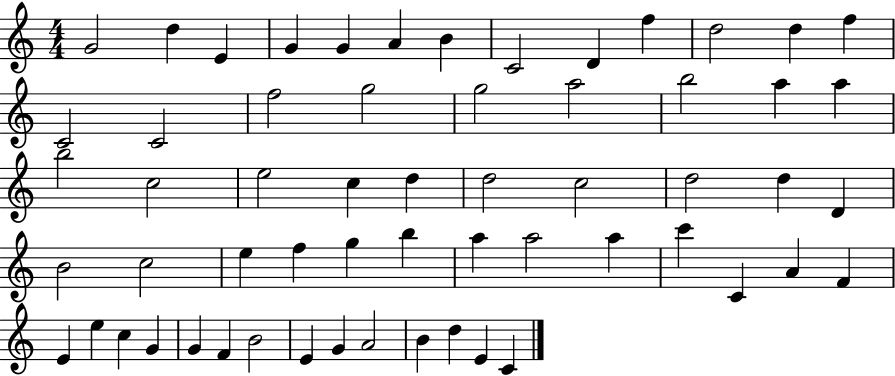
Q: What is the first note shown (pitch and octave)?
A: G4